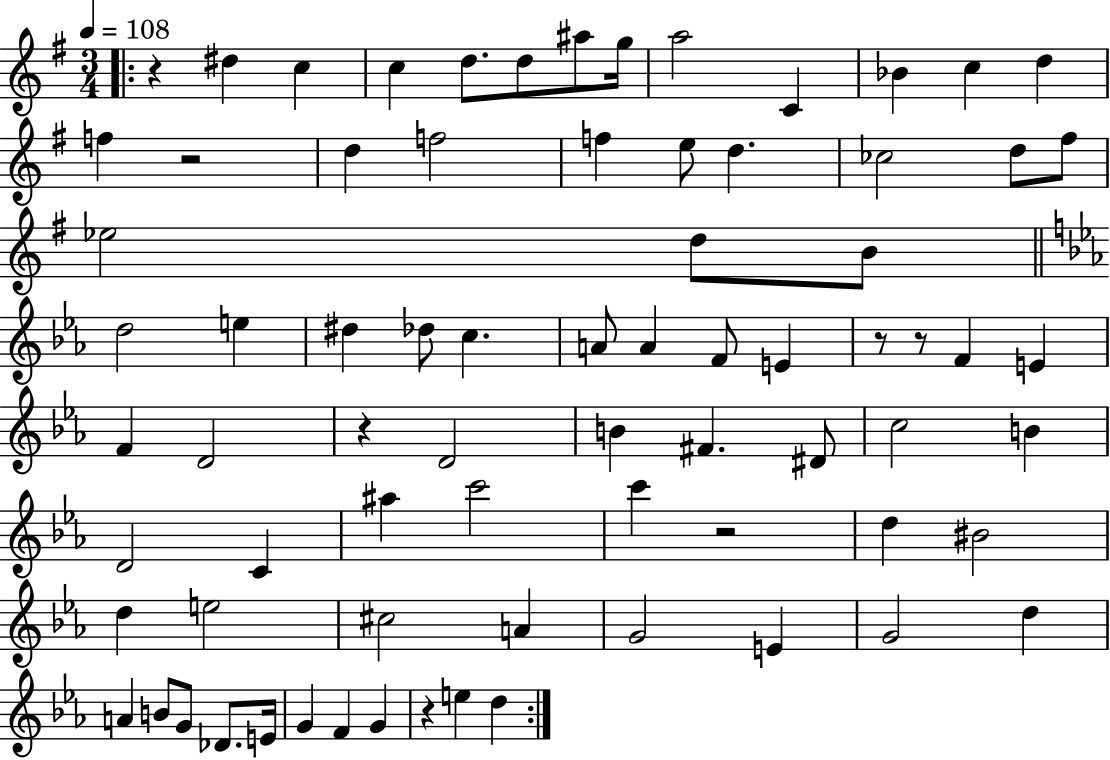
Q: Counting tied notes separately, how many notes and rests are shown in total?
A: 75